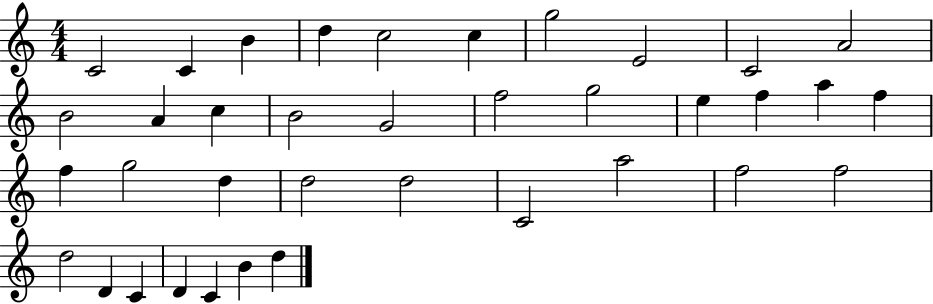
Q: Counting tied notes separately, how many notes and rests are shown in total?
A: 37